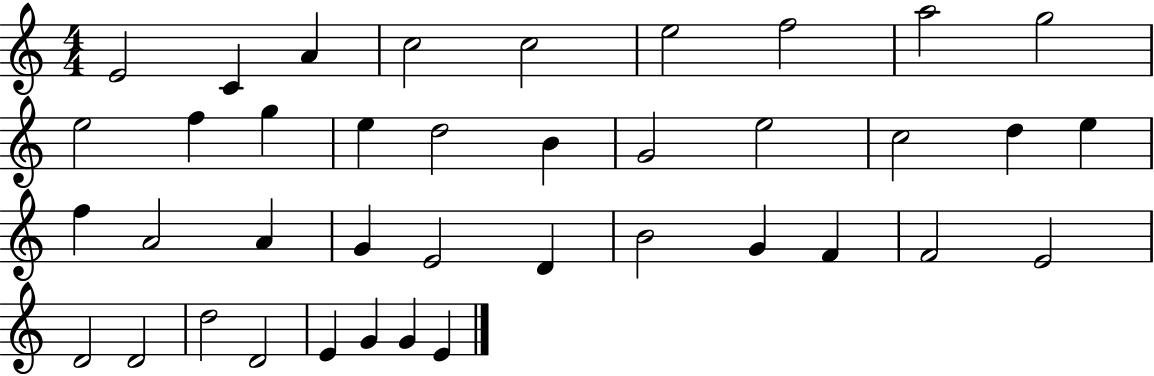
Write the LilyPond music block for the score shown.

{
  \clef treble
  \numericTimeSignature
  \time 4/4
  \key c \major
  e'2 c'4 a'4 | c''2 c''2 | e''2 f''2 | a''2 g''2 | \break e''2 f''4 g''4 | e''4 d''2 b'4 | g'2 e''2 | c''2 d''4 e''4 | \break f''4 a'2 a'4 | g'4 e'2 d'4 | b'2 g'4 f'4 | f'2 e'2 | \break d'2 d'2 | d''2 d'2 | e'4 g'4 g'4 e'4 | \bar "|."
}